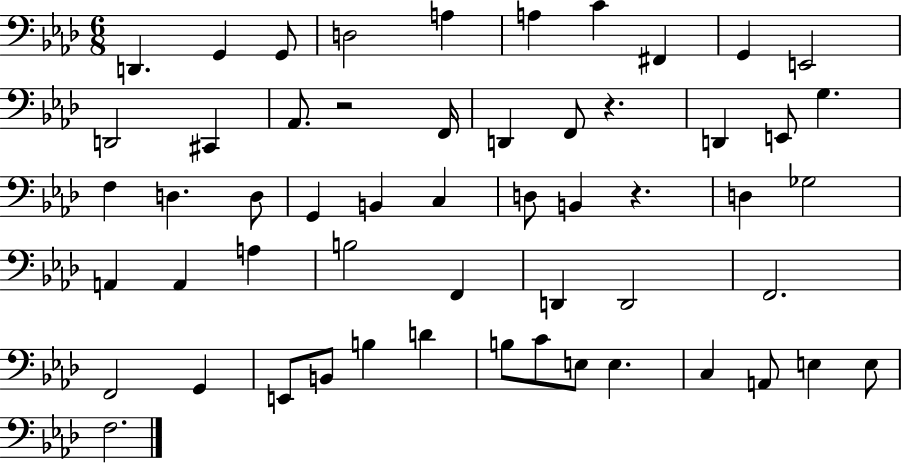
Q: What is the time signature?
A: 6/8